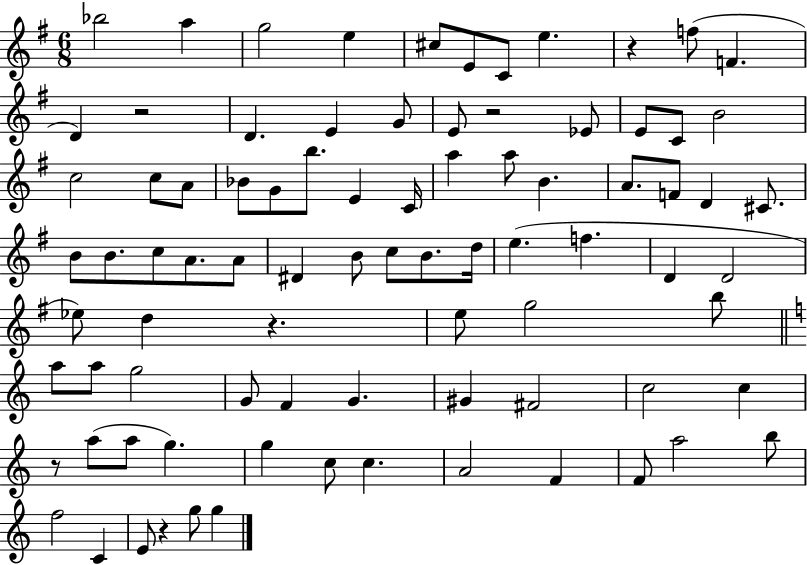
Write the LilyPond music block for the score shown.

{
  \clef treble
  \numericTimeSignature
  \time 6/8
  \key g \major
  bes''2 a''4 | g''2 e''4 | cis''8 e'8 c'8 e''4. | r4 f''8( f'4. | \break d'4) r2 | d'4. e'4 g'8 | e'8 r2 ees'8 | e'8 c'8 b'2 | \break c''2 c''8 a'8 | bes'8 g'8 b''8. e'4 c'16 | a''4 a''8 b'4. | a'8. f'8 d'4 cis'8. | \break b'8 b'8. c''8 a'8. a'8 | dis'4 b'8 c''8 b'8. d''16 | e''4.( f''4. | d'4 d'2 | \break ees''8) d''4 r4. | e''8 g''2 b''8 | \bar "||" \break \key a \minor a''8 a''8 g''2 | g'8 f'4 g'4. | gis'4 fis'2 | c''2 c''4 | \break r8 a''8( a''8 g''4.) | g''4 c''8 c''4. | a'2 f'4 | f'8 a''2 b''8 | \break f''2 c'4 | e'8 r4 g''8 g''4 | \bar "|."
}